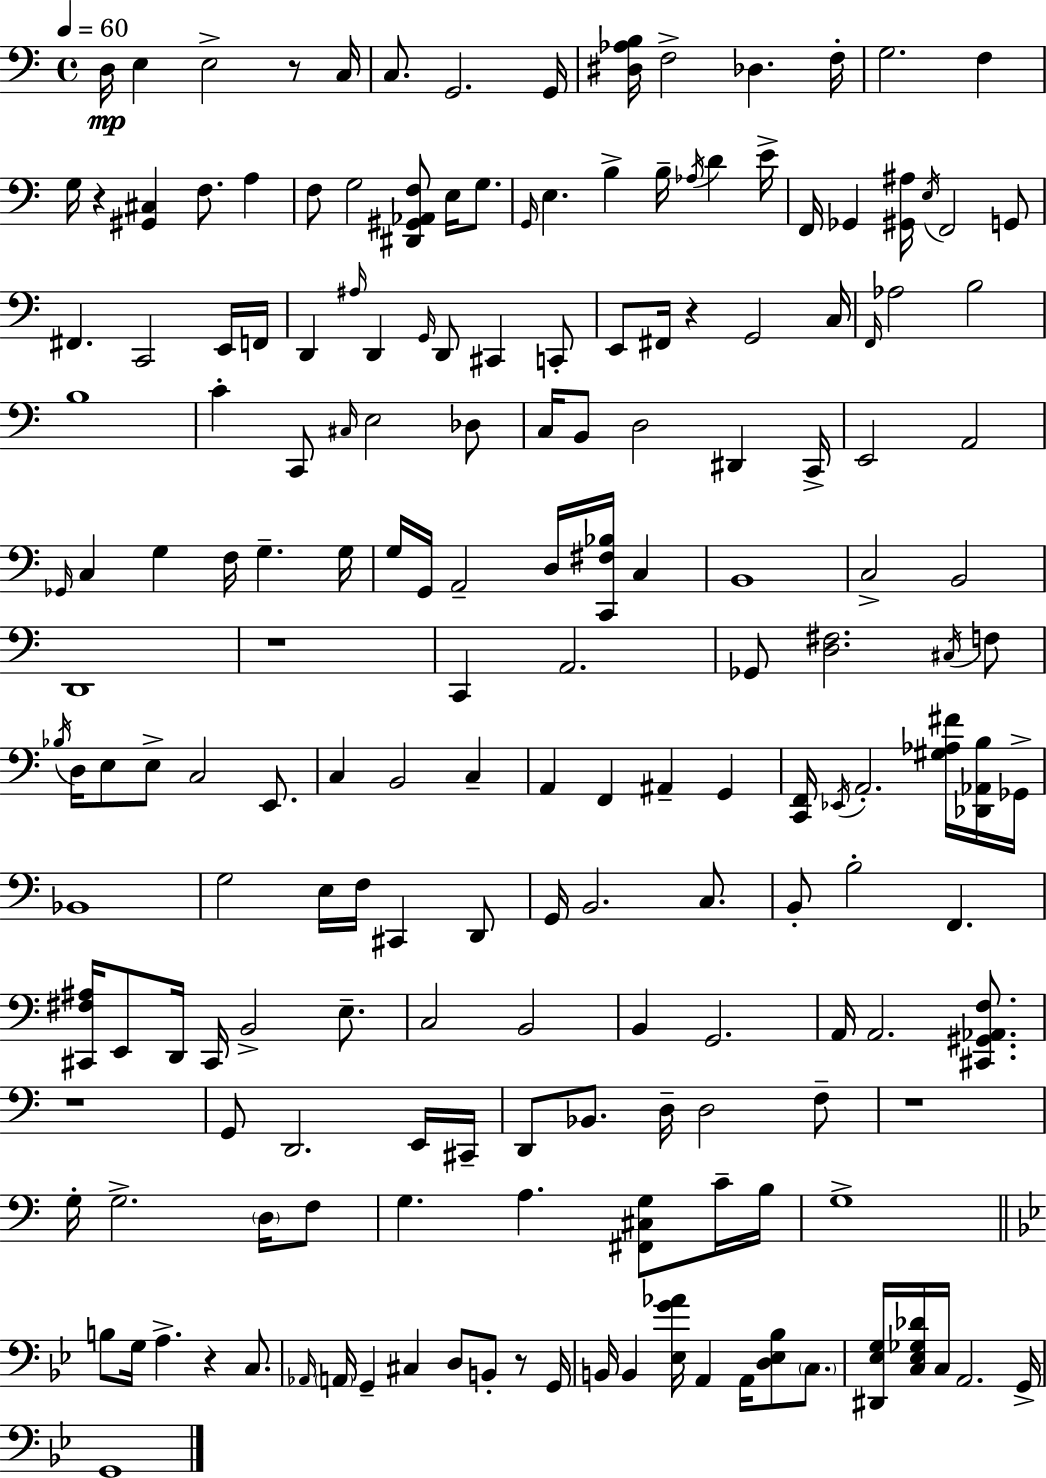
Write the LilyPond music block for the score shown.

{
  \clef bass
  \time 4/4
  \defaultTimeSignature
  \key c \major
  \tempo 4 = 60
  d16\mp e4 e2-> r8 c16 | c8. g,2. g,16 | <dis aes b>16 f2-> des4. f16-. | g2. f4 | \break g16 r4 <gis, cis>4 f8. a4 | f8 g2 <dis, gis, aes, f>8 e16 g8. | \grace { g,16 } e4. b4-> b16-- \acciaccatura { aes16 } d'4 e'16-> | f,16 ges,4 <gis, ais>16 \acciaccatura { e16 } f,2 g,8 | \break fis,4. c,2 e,16 f,16 | d,4 \grace { ais16 } d,4 \grace { g,16 } d,8 cis,4 c,8-. | e,8 fis,16 r4 g,2 c16 | \grace { f,16 } aes2 b2 | \break b1 | c'4-. c,8 \grace { cis16 } e2 des8 | c16 b,8 d2 dis,4 c,16-> | e,2 a,2 | \break \grace { ges,16 } c4 g4 f16 g4.-- g16 | g16 g,16 a,2-- d16 <c, fis bes>16 c4 | b,1 | c2-> b,2 | \break d,1 | r1 | c,4 a,2. | ges,8 <d fis>2. \acciaccatura { cis16 } f8 | \break \acciaccatura { bes16 } d16 e8 e8-> c2 e,8. | c4 b,2 c4-- | a,4 f,4 ais,4-- g,4 | <c, f,>16 \acciaccatura { ees,16 } a,2.-. <gis aes fis'>16 <des, aes, b>16 ges,16-> | \break bes,1 | g2 e16 f16 cis,4 d,8 | g,16 b,2. c8. | b,8-. b2-. f,4. | \break <cis, fis ais>16 e,8 d,16 cis,16 b,2-> e8.-- | c2 b,2 | b,4 g,2. | a,16 a,2. <cis, gis, aes, f>8. | \break r1 | g,8 d,2. e,16 cis,16-- | d,8 bes,8. d16-- d2 f8-- | r1 | \break g16-. g2.-> \parenthesize d16 f8 | g4. a4. <fis, cis g>8 c'16-- b16 | g1-> | \bar "||" \break \key g \minor b8 g16 a4.-> r4 c8. | \grace { aes,16 } \parenthesize a,16 g,4-- cis4 d8 b,8-. r8 g,16 | b,16 b,4 <ees g' aes'>16 a,4 a,16 <d ees bes>8 \parenthesize c8. | <dis, ees g>16 <c ees ges des'>16 c16 a,2. g,16-> | \break g,1 | \bar "|."
}